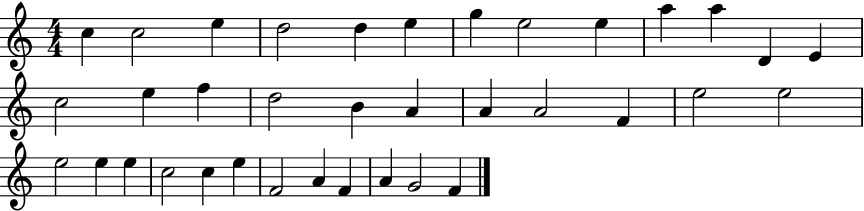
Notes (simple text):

C5/q C5/h E5/q D5/h D5/q E5/q G5/q E5/h E5/q A5/q A5/q D4/q E4/q C5/h E5/q F5/q D5/h B4/q A4/q A4/q A4/h F4/q E5/h E5/h E5/h E5/q E5/q C5/h C5/q E5/q F4/h A4/q F4/q A4/q G4/h F4/q